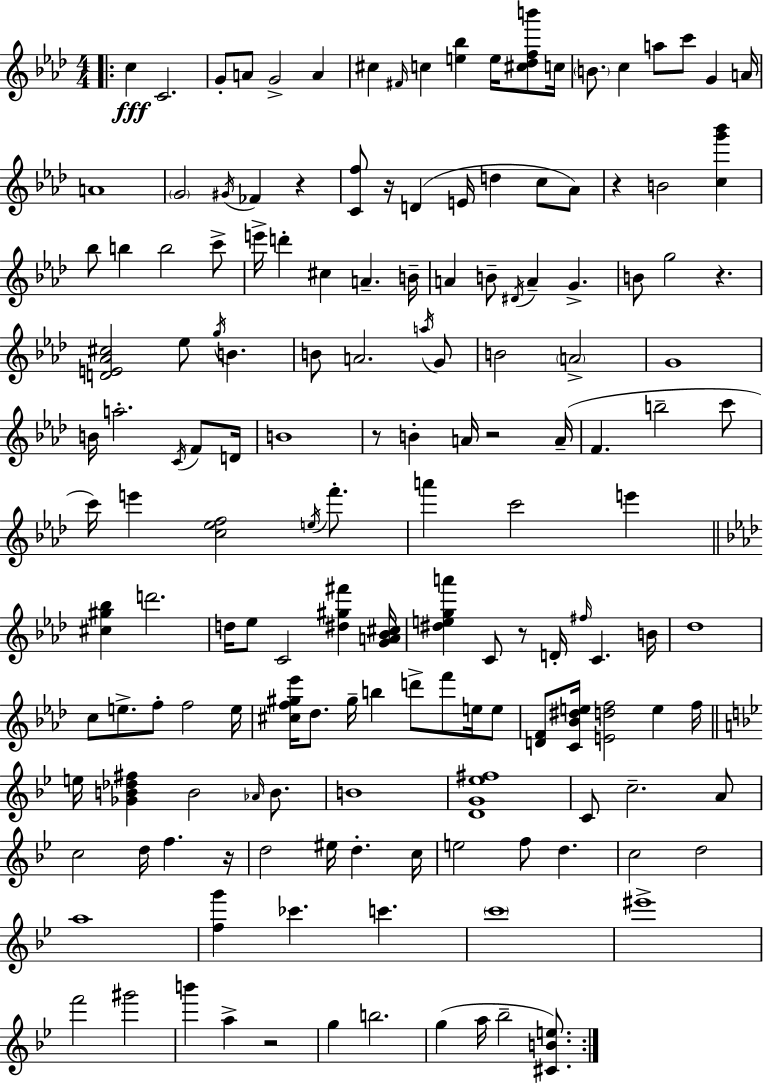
{
  \clef treble
  \numericTimeSignature
  \time 4/4
  \key f \minor
  \repeat volta 2 { \bar ".|:" c''4\fff c'2. | g'8-. a'8 g'2-> a'4 | cis''4 \grace { fis'16 } c''4 <e'' bes''>4 e''16 <cis'' des'' f'' b'''>8 c''16 | \parenthesize b'8. c''4 a''8 c'''8 g'4 a'16 | \break a'1 | \parenthesize g'2 \acciaccatura { gis'16 } fes'4 r4 | <c' f''>8 r16 d'4( e'16 d''4 c''8 aes'8) | r4 b'2 <c'' g''' bes'''>4 | \break bes''8 b''4 b''2 c'''8-> | e'''16-> d'''4-. cis''4 a'4.-- b'16-- | a'4 b'8-- \acciaccatura { dis'16 } a'4-- g'4.-> | b'8 g''2 r4. | \break <d' e' aes' cis''>2 ees''8 \acciaccatura { g''16 } b'4. | b'8 a'2. \acciaccatura { a''16 } g'8 | b'2 \parenthesize a'2-> | g'1 | \break b'16 a''2.-. \acciaccatura { c'16 } f'8 d'16 | b'1 | r8 b'4-. a'16 r2 a'16--( | f'4. b''2-- c'''8 | \break c'''16) e'''4 <c'' ees'' f''>2 \acciaccatura { e''16 } f'''8.-. | a'''4 c'''2 e'''4 | \bar "||" \break \key aes \major <cis'' gis'' bes''>4 d'''2. | d''16 ees''8 c'2 <dis'' gis'' fis'''>4 <g' a' bes' cis''>16 | <dis'' e'' g'' a'''>4 c'8 r8 d'16-. \grace { fis''16 } c'4. b'16 | des''1 | \break c''8 e''8.-> f''8-. f''2 e''16 | <cis'' f'' gis'' ees'''>16 des''8. gis''16-- b''4 d'''8-> f'''8 e''16 e''8 | <d' f'>8 <c' bes' dis'' e''>16 <e' d'' f''>2 e''4 f''16 | \bar "||" \break \key bes \major e''16 <ges' b' des'' fis''>4 b'2 \grace { aes'16 } b'8. | b'1 | <d' g' ees'' fis''>1 | c'8 c''2.-- a'8 | \break c''2 d''16 f''4. r16 | d''2 eis''16 d''4.-. c''16 | e''2 f''8 d''4. | c''2 d''2 | \break a''1 | <f'' g'''>4 ces'''4. c'''4. | \parenthesize c'''1 | eis'''1-> | \break f'''2 gis'''2 | b'''4 a''4-> r2 | g''4 b''2. | g''4( a''16 bes''2-- <cis' b' e''>8.) | \break }
}